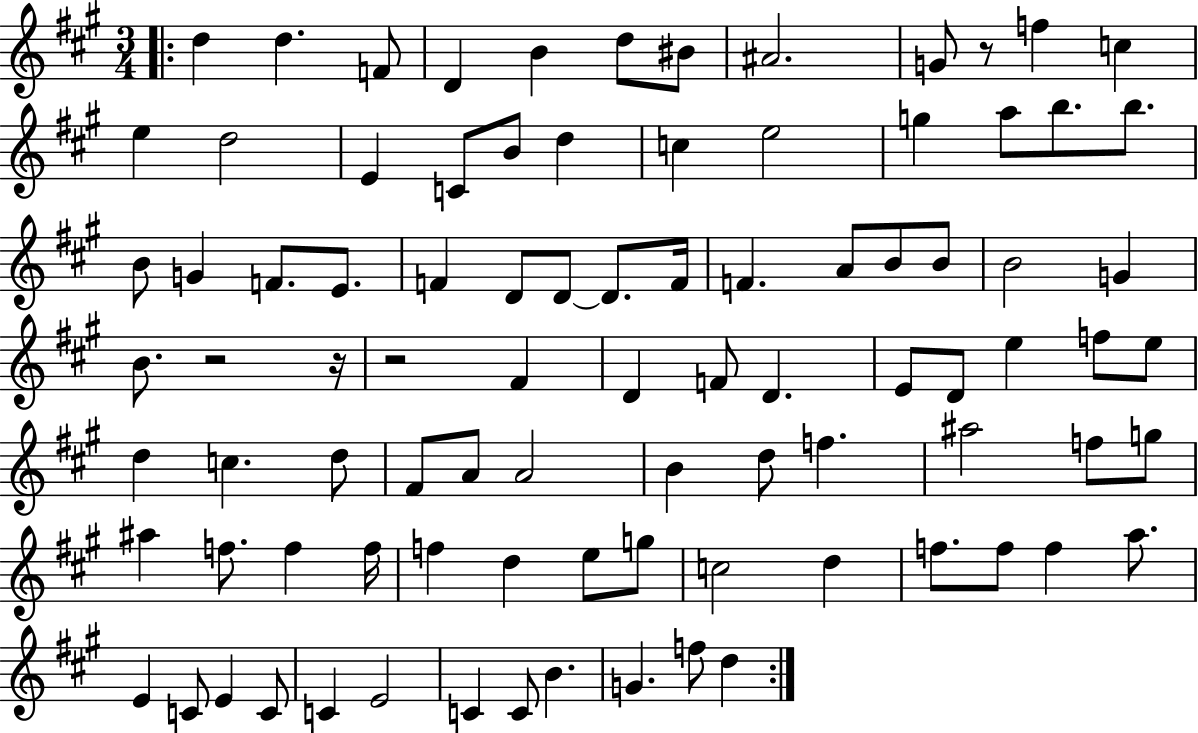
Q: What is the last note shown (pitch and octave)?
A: D5